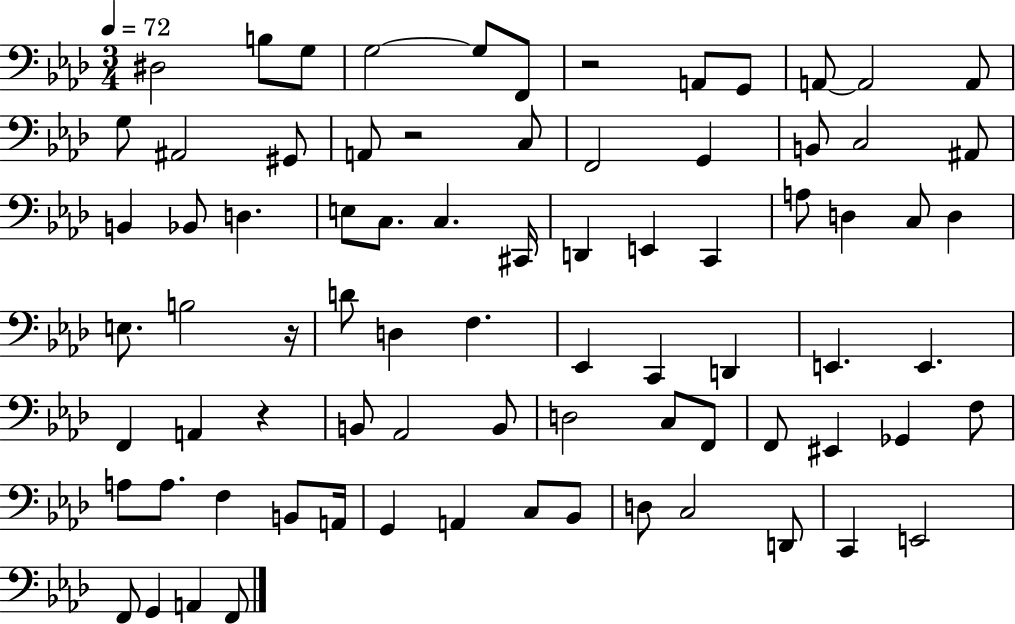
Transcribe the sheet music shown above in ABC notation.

X:1
T:
M:3/4
L:1/8
Q:1/4=72
K:Ab clef=bass
^D,4 =B, G, | G,4- G, F,, | z4 =A,, G,, | =A,,- =A,,4 =A,, |
G, ^A,,4 ^G,, | =A,, z4 C, | F,,4 G,,2 | =B,, C,4 ^A,, |
=B,,2 _B,, =D,3 | =E, C,3/2 C,3 ^C,,/2 | =D,,2 =E,,2 C,,2 | =A, =D,2 C, =D,2 |
=E,3/2 =B,4 z/2 | =D =D,2 F,3 | E,,2 C,,2 =D,,2 | =E,,3 =E,,3 |
F,,2 =A,,2 z2 | =B,, A,,4 =B,, | =D,4 C, F,, | F,, ^E,,2 _G,,2 F, |
=A, =A,3/2 F,2 =B,, =A,,/2 | G,,2 =A,,2 C, B,, | =D, C,4 =D,, | C,,2 =E,,4 |
F,, G,,2 =A,,2 F,, |]